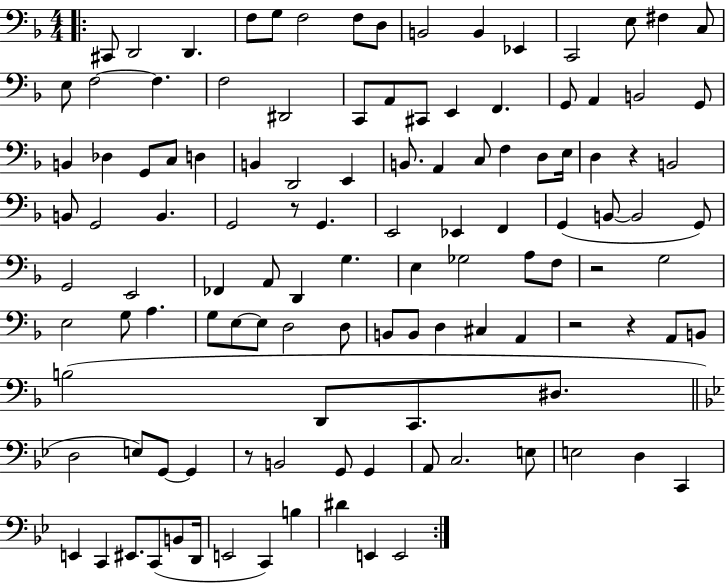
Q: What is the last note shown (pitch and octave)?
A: E2